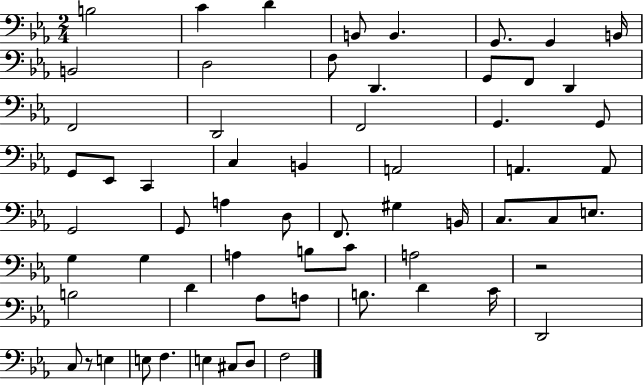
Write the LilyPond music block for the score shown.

{
  \clef bass
  \numericTimeSignature
  \time 2/4
  \key ees \major
  b2 | c'4 d'4 | b,8 b,4. | g,8. g,4 b,16 | \break b,2 | d2 | f8 d,4. | g,8 f,8 d,4 | \break f,2 | d,2 | f,2 | g,4. g,8 | \break g,8 ees,8 c,4 | c4 b,4 | a,2 | a,4. a,8 | \break g,2 | g,8 a4 d8 | f,8. gis4 b,16 | c8. c8 e8. | \break g4 g4 | a4 b8 c'8 | a2 | r2 | \break b2 | d'4 aes8 a8 | b8. d'4 c'16 | d,2 | \break c8 r8 e4 | e8 f4. | e4 cis8 d8 | f2 | \break \bar "|."
}